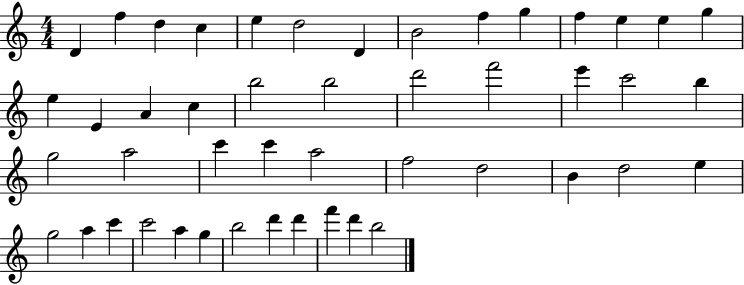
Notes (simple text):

D4/q F5/q D5/q C5/q E5/q D5/h D4/q B4/h F5/q G5/q F5/q E5/q E5/q G5/q E5/q E4/q A4/q C5/q B5/h B5/h D6/h F6/h E6/q C6/h B5/q G5/h A5/h C6/q C6/q A5/h F5/h D5/h B4/q D5/h E5/q G5/h A5/q C6/q C6/h A5/q G5/q B5/h D6/q D6/q F6/q D6/q B5/h